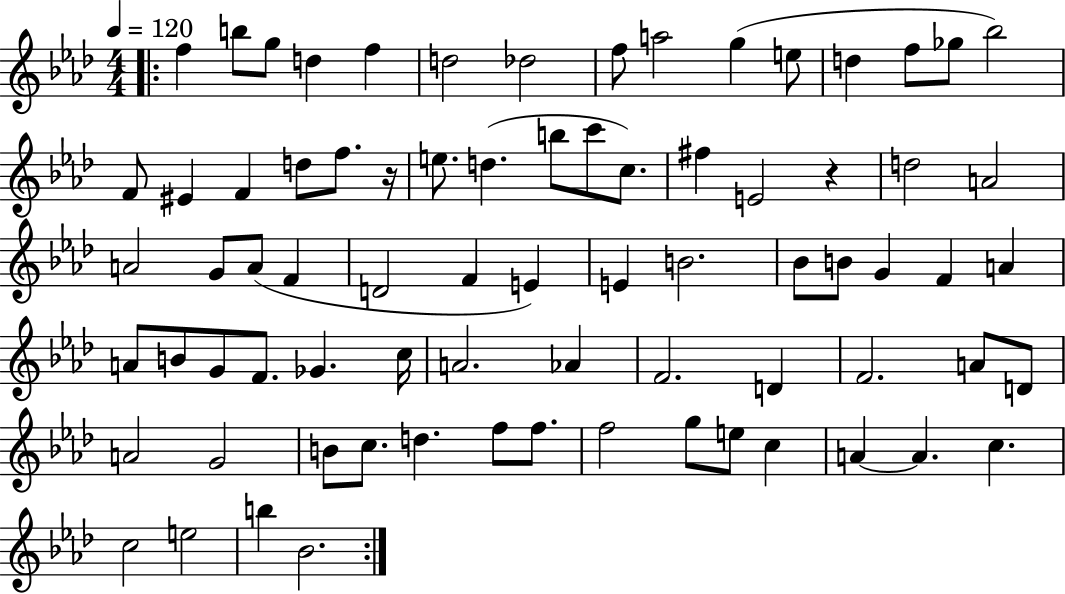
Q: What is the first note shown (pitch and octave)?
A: F5